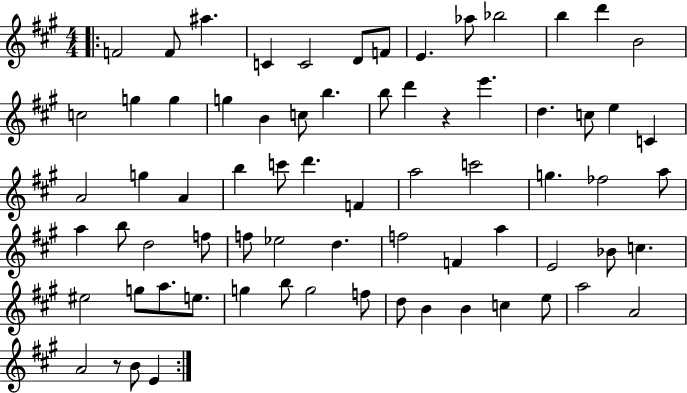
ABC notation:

X:1
T:
M:4/4
L:1/8
K:A
|: =F4 =F ^a3 | =C2 =C4 D =F | E3 _a _b4 | b2 d'2 B4 |
=c4 =g2 =g2 | =g2 B2 =c b3 | b d'2 z2 e'3 | d3 =c e2 =C2 |
A4 =g2 A2 | b2 =c' d'3 =F2 | a4 =c'4 | =g3 _f4 a |
a2 b d4 =f | =f _e4 d3 | =f4 =F2 a2 | E4 _B =c3 |
^e4 =g a3/2 =e3/2 | =g2 b =g4 =f | d B2 B2 =c2 e | a4 A4 |
A4 z B E2 :|